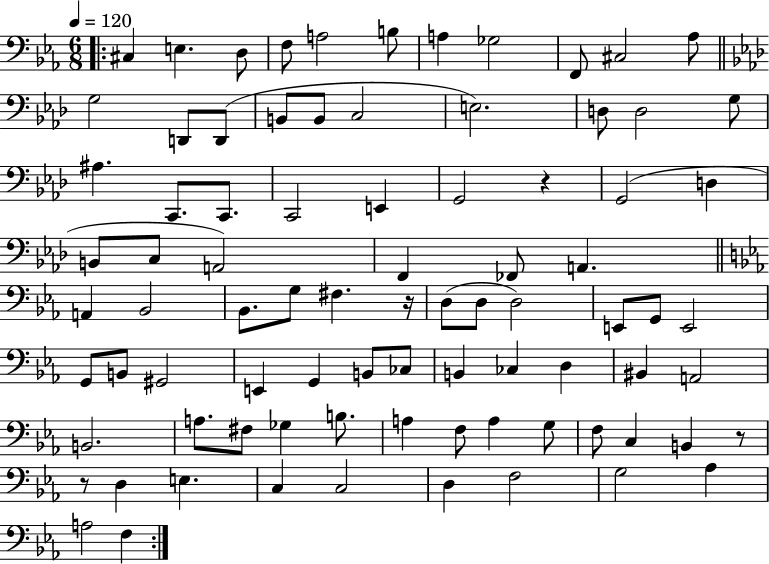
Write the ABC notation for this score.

X:1
T:
M:6/8
L:1/8
Q:1/4=120
K:Eb clef=bass
|: ^C,2 =E,3 D, | F, =A,4 =B, | =A,2 _G,4 | F,, ^C,4 A, ||
K:Ab clef=bass
G,4 =D,, (=D,, | =B,, =B,, C,4 | =E,6) | =D, =D,4 G, |
^A,3 C,,3/2 C,,3/2 | C,,4 =E,,2 | G,,4 z2 | (G,,4 =D,2 |
=B,, C, =A,,4) | F,,2 _F,, =A,,3 ||
K:Eb clef=bass
=A,,2 B,,4 | B,,3/2 G, ^F,3 z/2 | (D, D, D,4) | =E,, G,, =E,,4 |
G,, =B,, ^G,,4 | =E,,2 G,,2 =B,, _C, | =B,,2 _C,2 D,2 | ^B,,2 =A,,4 |
=B,,6 | =A,3/2 ^F, _G,2 =B,3/2 | =A,2 F, =A,2 G, | F, C,2 =B,,2 z |
z D,2 =E,3 | C,2 C,4 | D,2 F,4 | G,4 A,2 |
=A,4 F,2 :|